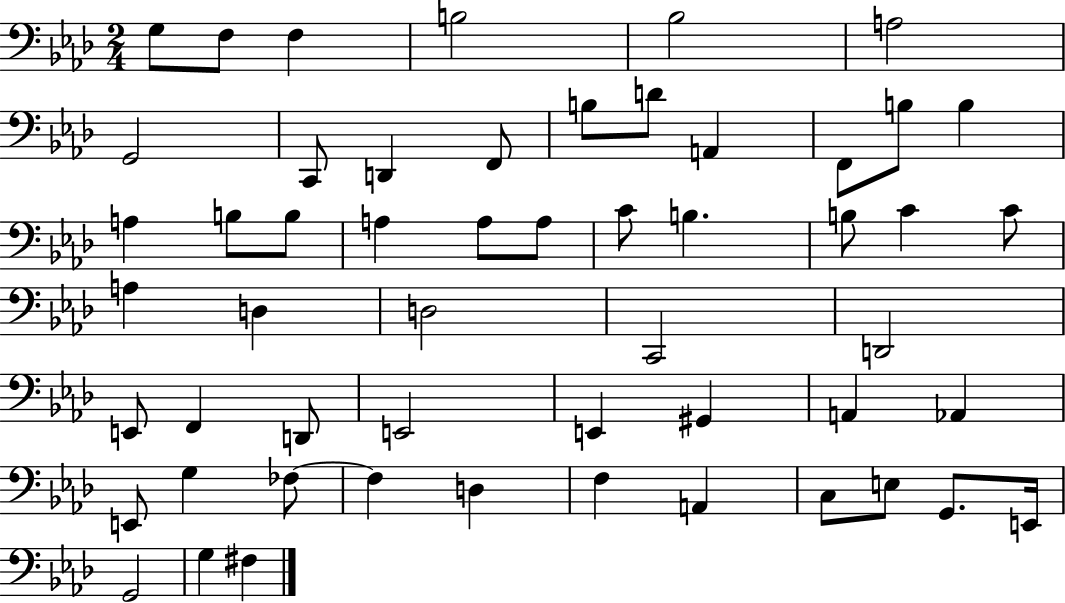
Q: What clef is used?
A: bass